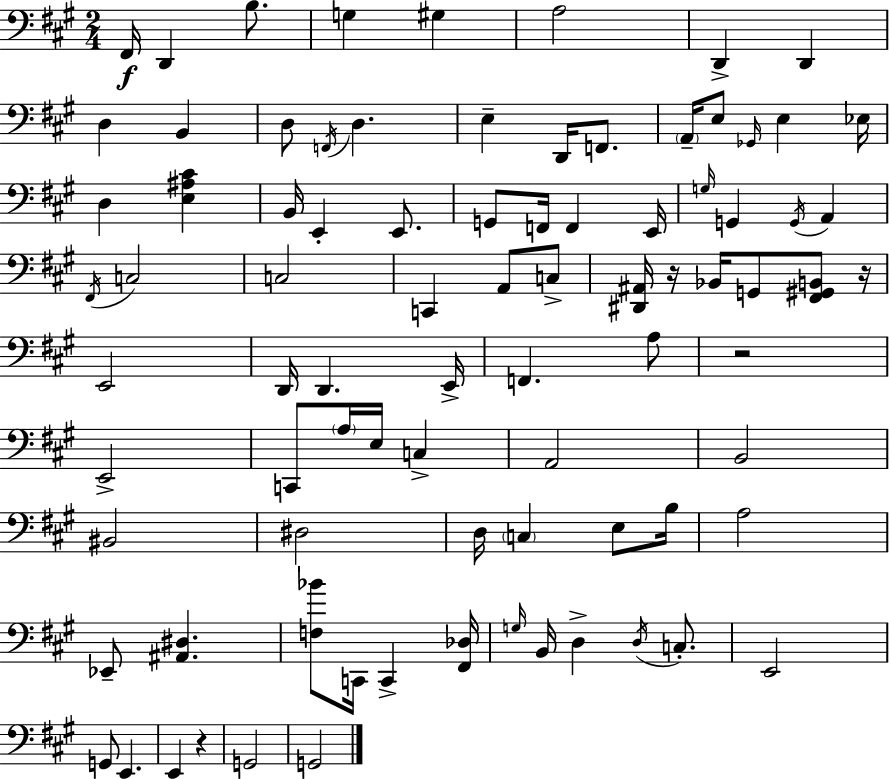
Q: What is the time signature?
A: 2/4